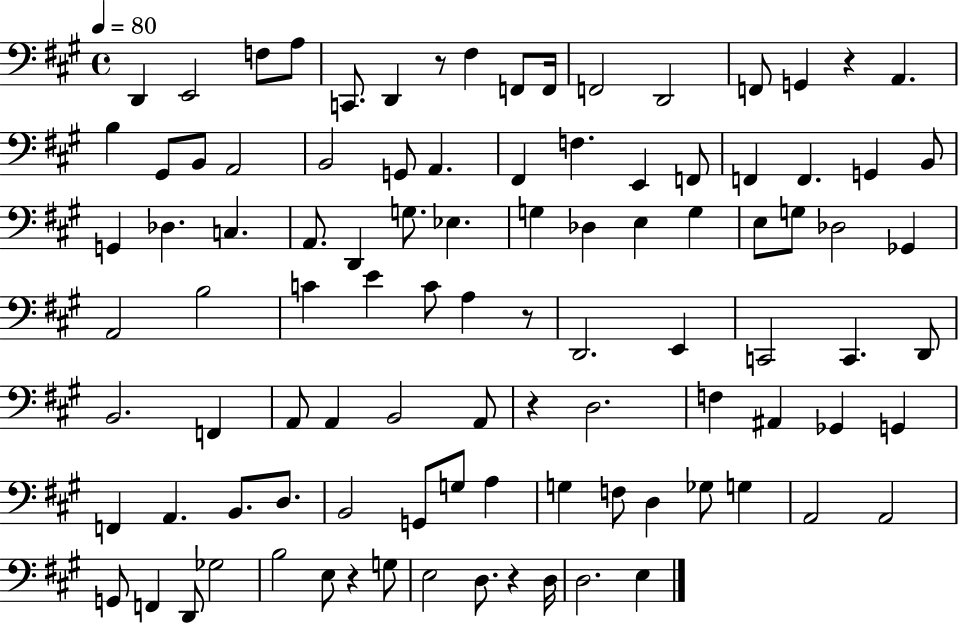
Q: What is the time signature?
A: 4/4